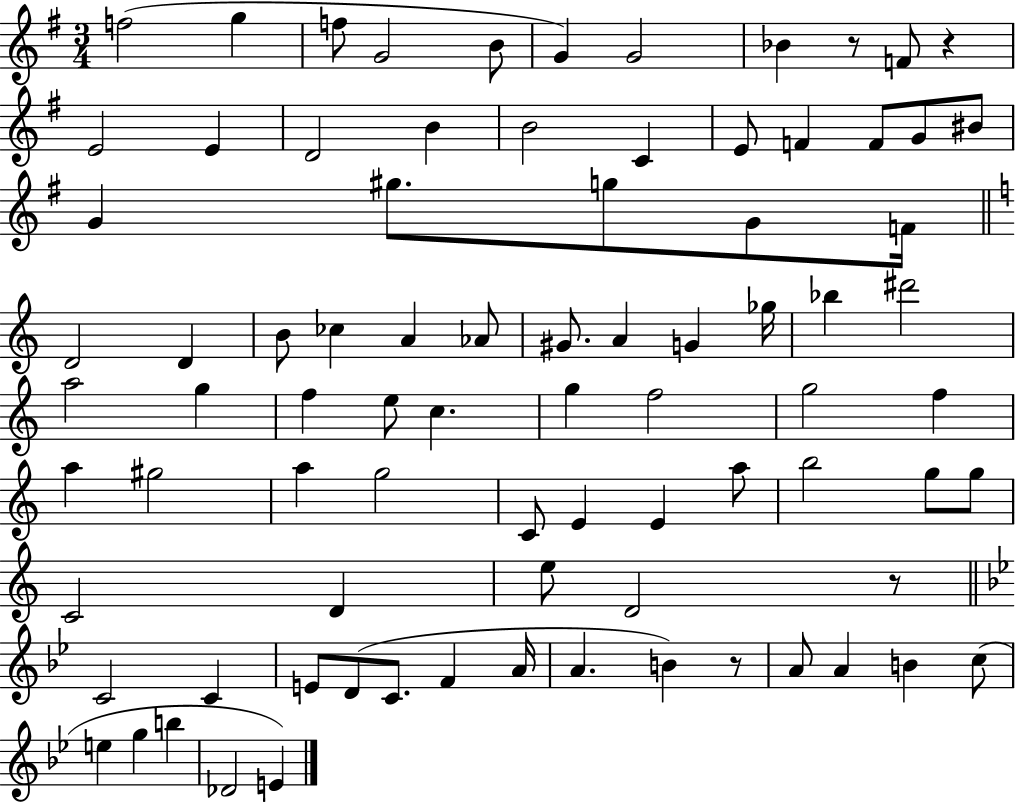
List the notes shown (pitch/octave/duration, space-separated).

F5/h G5/q F5/e G4/h B4/e G4/q G4/h Bb4/q R/e F4/e R/q E4/h E4/q D4/h B4/q B4/h C4/q E4/e F4/q F4/e G4/e B#4/e G4/q G#5/e. G5/e G4/e F4/s D4/h D4/q B4/e Cb5/q A4/q Ab4/e G#4/e. A4/q G4/q Gb5/s Bb5/q D#6/h A5/h G5/q F5/q E5/e C5/q. G5/q F5/h G5/h F5/q A5/q G#5/h A5/q G5/h C4/e E4/q E4/q A5/e B5/h G5/e G5/e C4/h D4/q E5/e D4/h R/e C4/h C4/q E4/e D4/e C4/e. F4/q A4/s A4/q. B4/q R/e A4/e A4/q B4/q C5/e E5/q G5/q B5/q Db4/h E4/q